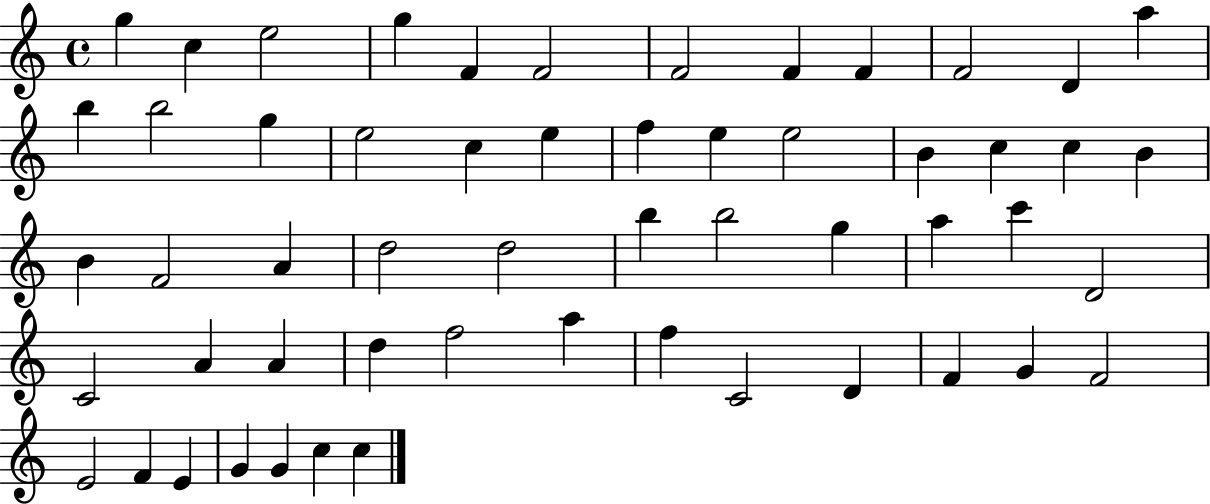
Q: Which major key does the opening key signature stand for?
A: C major